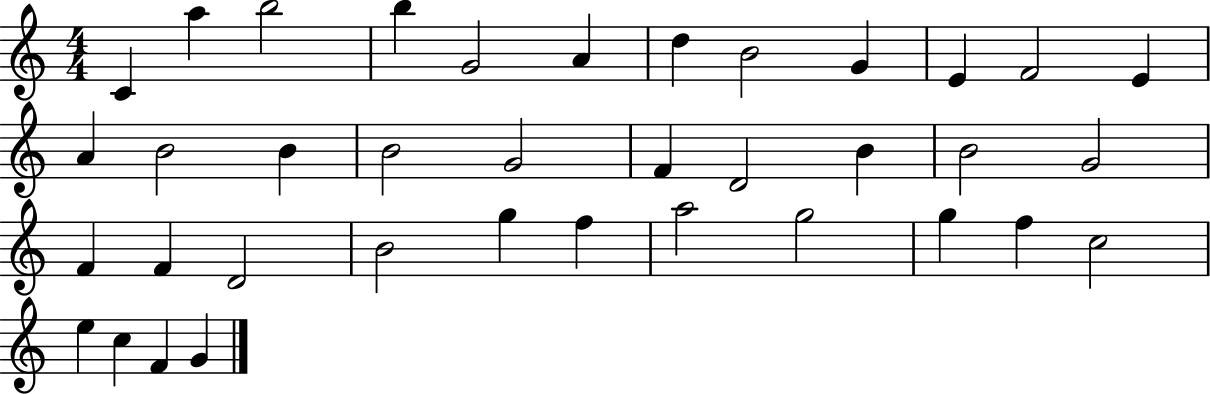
X:1
T:
M:4/4
L:1/8
K:C
C2 a2 b4 | b2 G4 A2 | d2 B4 G2 | E2 F4 E2 |
A2 B4 B2 | B4 G4 | F2 D4 B2 | B4 G4 |
F2 F2 D4 | B4 g2 f2 | a4 g4 | g2 f2 c4 |
e2 c2 F2 G2 |]